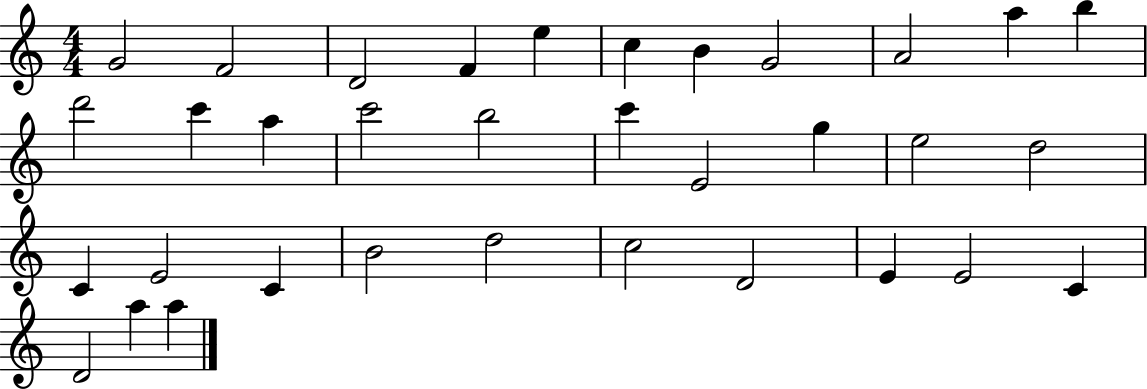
X:1
T:
M:4/4
L:1/8
K:C
G4 F4 | D4 F2 e2 | c2 B2 G4 | A4 a2 b2 |
d'4 c'2 a2 | c'4 b4 | c'2 E4 g2 | e4 d4 |
C2 E4 C2 | B4 d4 | c4 D4 | E2 E4 C2 |
D4 a2 a2 |]